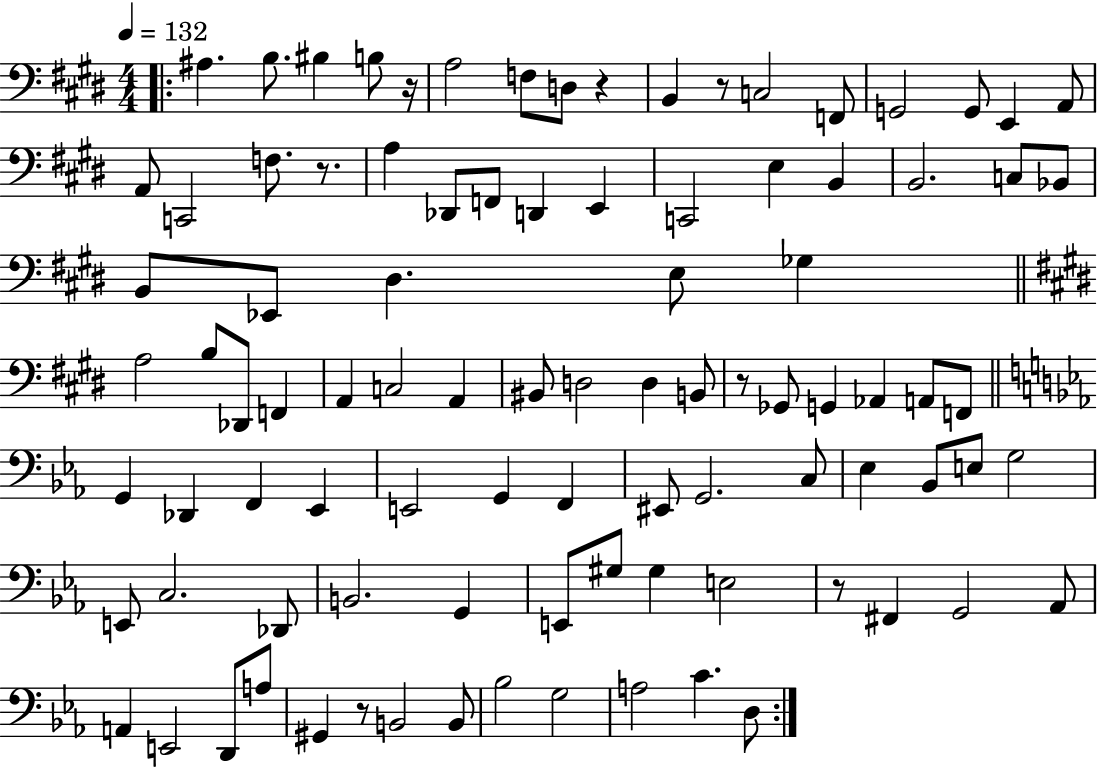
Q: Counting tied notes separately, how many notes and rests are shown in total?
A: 94